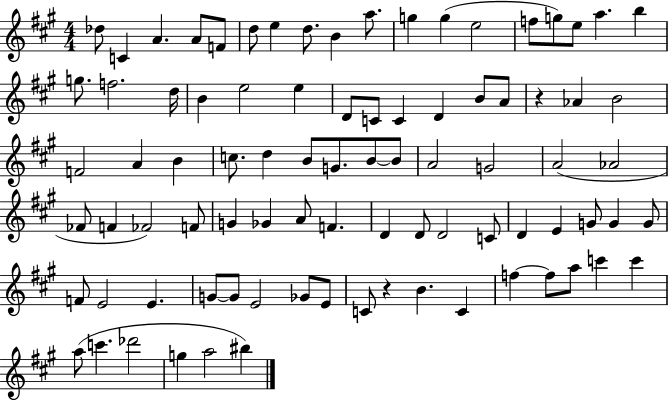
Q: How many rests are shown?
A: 2